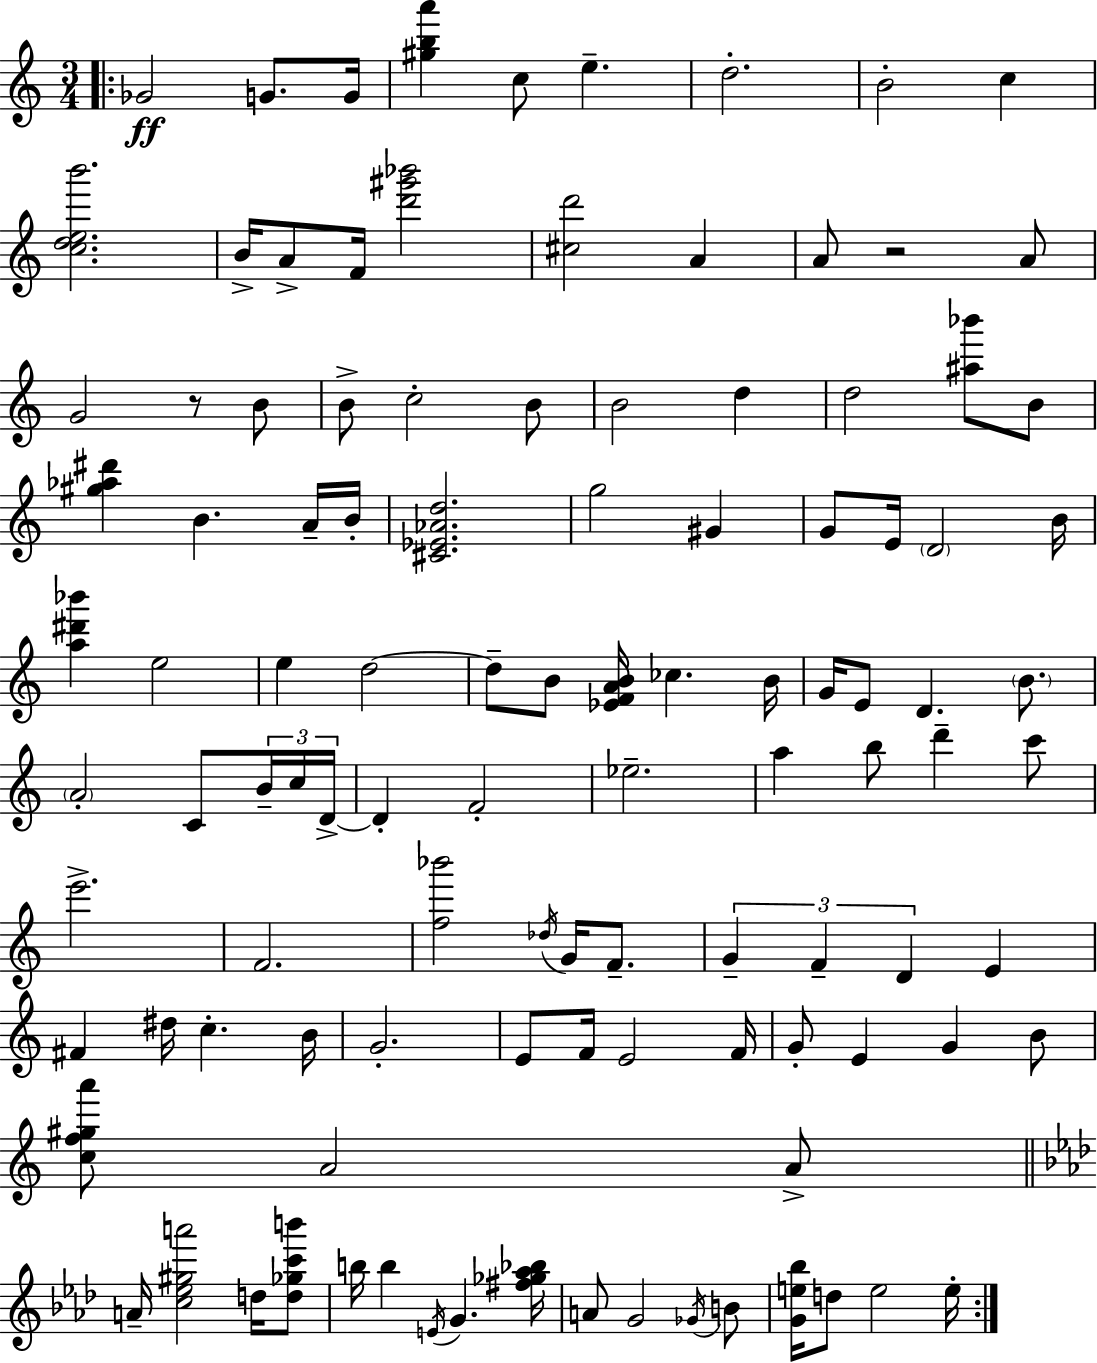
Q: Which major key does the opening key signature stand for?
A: C major